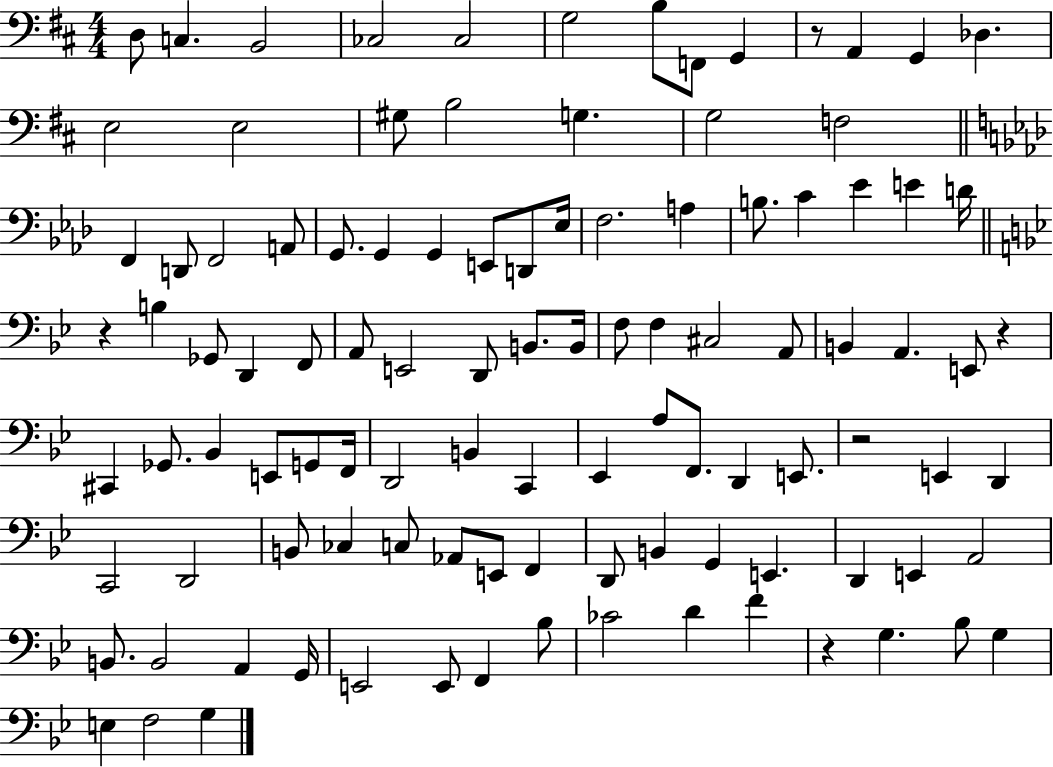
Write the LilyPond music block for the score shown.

{
  \clef bass
  \numericTimeSignature
  \time 4/4
  \key d \major
  d8 c4. b,2 | ces2 ces2 | g2 b8 f,8 g,4 | r8 a,4 g,4 des4. | \break e2 e2 | gis8 b2 g4. | g2 f2 | \bar "||" \break \key aes \major f,4 d,8 f,2 a,8 | g,8. g,4 g,4 e,8 d,8 ees16 | f2. a4 | b8. c'4 ees'4 e'4 d'16 | \break \bar "||" \break \key bes \major r4 b4 ges,8 d,4 f,8 | a,8 e,2 d,8 b,8. b,16 | f8 f4 cis2 a,8 | b,4 a,4. e,8 r4 | \break cis,4 ges,8. bes,4 e,8 g,8 f,16 | d,2 b,4 c,4 | ees,4 a8 f,8. d,4 e,8. | r2 e,4 d,4 | \break c,2 d,2 | b,8 ces4 c8 aes,8 e,8 f,4 | d,8 b,4 g,4 e,4. | d,4 e,4 a,2 | \break b,8. b,2 a,4 g,16 | e,2 e,8 f,4 bes8 | ces'2 d'4 f'4 | r4 g4. bes8 g4 | \break e4 f2 g4 | \bar "|."
}